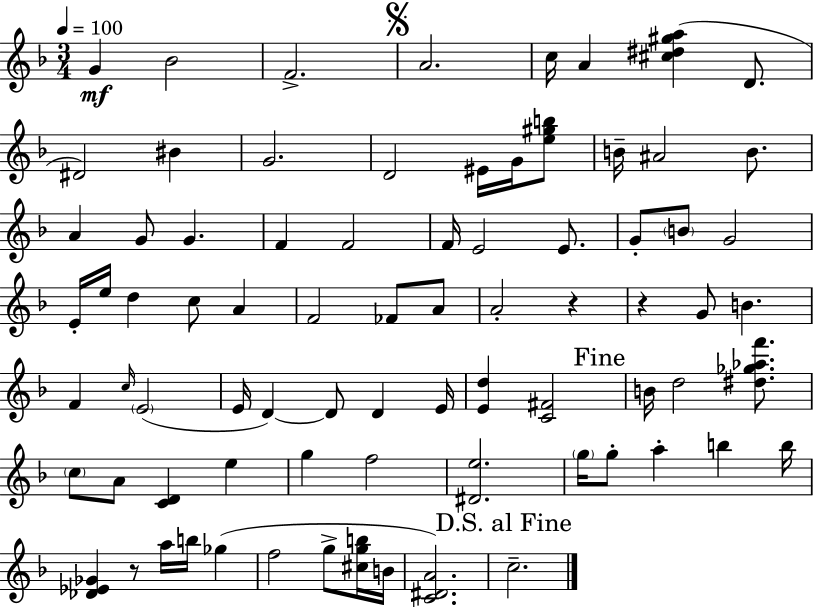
{
  \clef treble
  \numericTimeSignature
  \time 3/4
  \key f \major
  \tempo 4 = 100
  g'4\mf bes'2 | f'2.-> | \mark \markup { \musicglyph "scripts.segno" } a'2. | c''16 a'4 <cis'' dis'' gis'' a''>4( d'8. | \break dis'2) bis'4 | g'2. | d'2 eis'16 g'16 <e'' gis'' b''>8 | b'16-- ais'2 b'8. | \break a'4 g'8 g'4. | f'4 f'2 | f'16 e'2 e'8. | g'8-. \parenthesize b'8 g'2 | \break e'16-. e''16 d''4 c''8 a'4 | f'2 fes'8 a'8 | a'2-. r4 | r4 g'8 b'4. | \break f'4 \grace { c''16 } \parenthesize e'2( | e'16 d'4~) d'8 d'4 e'16 | <e' d''>4 <c' fis'>2 | \once \override Score.RehearsalMark.break-visibility = #begin-of-line-invisible \once \override Score.RehearsalMark.self-alignment-X = #RIGHT \mark "Fine" b'16 d''2 <dis'' ges'' aes'' f'''>8. | \break \parenthesize c''8 a'8 <c' d'>4 e''4 | g''4 f''2 | <dis' e''>2. | \parenthesize g''16 g''8-. a''4-. b''4 b''16 | \break <des' ees' ges'>4 r8 a''16 b''16 ges''4( | f''2 g''8-> <cis'' g'' b''>16 b'16 | <c' dis' a'>2.) | c''2.-- | \break \once \override Score.RehearsalMark.break-visibility = #begin-of-line-invisible \once \override Score.RehearsalMark.self-alignment-X = #RIGHT \mark "D.S. al Fine" \bar "|."
}